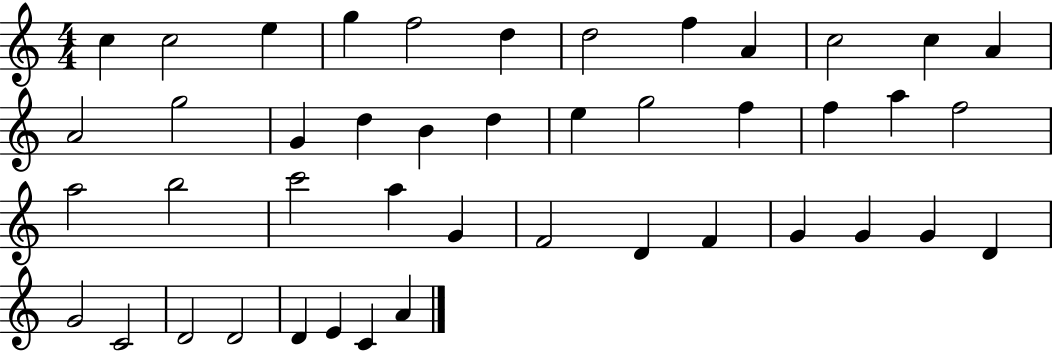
{
  \clef treble
  \numericTimeSignature
  \time 4/4
  \key c \major
  c''4 c''2 e''4 | g''4 f''2 d''4 | d''2 f''4 a'4 | c''2 c''4 a'4 | \break a'2 g''2 | g'4 d''4 b'4 d''4 | e''4 g''2 f''4 | f''4 a''4 f''2 | \break a''2 b''2 | c'''2 a''4 g'4 | f'2 d'4 f'4 | g'4 g'4 g'4 d'4 | \break g'2 c'2 | d'2 d'2 | d'4 e'4 c'4 a'4 | \bar "|."
}